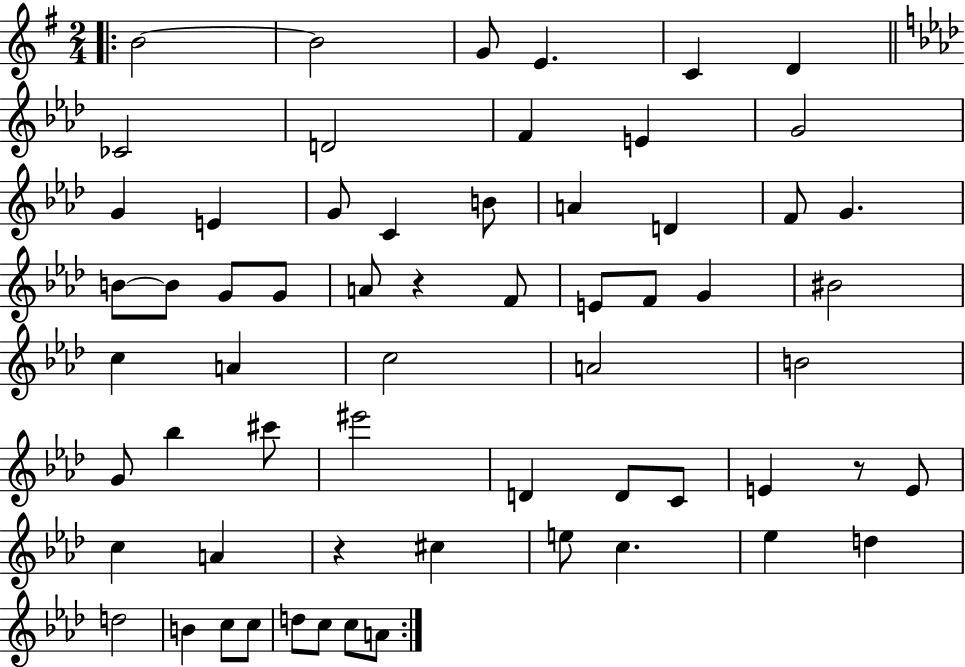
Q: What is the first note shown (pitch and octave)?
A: B4